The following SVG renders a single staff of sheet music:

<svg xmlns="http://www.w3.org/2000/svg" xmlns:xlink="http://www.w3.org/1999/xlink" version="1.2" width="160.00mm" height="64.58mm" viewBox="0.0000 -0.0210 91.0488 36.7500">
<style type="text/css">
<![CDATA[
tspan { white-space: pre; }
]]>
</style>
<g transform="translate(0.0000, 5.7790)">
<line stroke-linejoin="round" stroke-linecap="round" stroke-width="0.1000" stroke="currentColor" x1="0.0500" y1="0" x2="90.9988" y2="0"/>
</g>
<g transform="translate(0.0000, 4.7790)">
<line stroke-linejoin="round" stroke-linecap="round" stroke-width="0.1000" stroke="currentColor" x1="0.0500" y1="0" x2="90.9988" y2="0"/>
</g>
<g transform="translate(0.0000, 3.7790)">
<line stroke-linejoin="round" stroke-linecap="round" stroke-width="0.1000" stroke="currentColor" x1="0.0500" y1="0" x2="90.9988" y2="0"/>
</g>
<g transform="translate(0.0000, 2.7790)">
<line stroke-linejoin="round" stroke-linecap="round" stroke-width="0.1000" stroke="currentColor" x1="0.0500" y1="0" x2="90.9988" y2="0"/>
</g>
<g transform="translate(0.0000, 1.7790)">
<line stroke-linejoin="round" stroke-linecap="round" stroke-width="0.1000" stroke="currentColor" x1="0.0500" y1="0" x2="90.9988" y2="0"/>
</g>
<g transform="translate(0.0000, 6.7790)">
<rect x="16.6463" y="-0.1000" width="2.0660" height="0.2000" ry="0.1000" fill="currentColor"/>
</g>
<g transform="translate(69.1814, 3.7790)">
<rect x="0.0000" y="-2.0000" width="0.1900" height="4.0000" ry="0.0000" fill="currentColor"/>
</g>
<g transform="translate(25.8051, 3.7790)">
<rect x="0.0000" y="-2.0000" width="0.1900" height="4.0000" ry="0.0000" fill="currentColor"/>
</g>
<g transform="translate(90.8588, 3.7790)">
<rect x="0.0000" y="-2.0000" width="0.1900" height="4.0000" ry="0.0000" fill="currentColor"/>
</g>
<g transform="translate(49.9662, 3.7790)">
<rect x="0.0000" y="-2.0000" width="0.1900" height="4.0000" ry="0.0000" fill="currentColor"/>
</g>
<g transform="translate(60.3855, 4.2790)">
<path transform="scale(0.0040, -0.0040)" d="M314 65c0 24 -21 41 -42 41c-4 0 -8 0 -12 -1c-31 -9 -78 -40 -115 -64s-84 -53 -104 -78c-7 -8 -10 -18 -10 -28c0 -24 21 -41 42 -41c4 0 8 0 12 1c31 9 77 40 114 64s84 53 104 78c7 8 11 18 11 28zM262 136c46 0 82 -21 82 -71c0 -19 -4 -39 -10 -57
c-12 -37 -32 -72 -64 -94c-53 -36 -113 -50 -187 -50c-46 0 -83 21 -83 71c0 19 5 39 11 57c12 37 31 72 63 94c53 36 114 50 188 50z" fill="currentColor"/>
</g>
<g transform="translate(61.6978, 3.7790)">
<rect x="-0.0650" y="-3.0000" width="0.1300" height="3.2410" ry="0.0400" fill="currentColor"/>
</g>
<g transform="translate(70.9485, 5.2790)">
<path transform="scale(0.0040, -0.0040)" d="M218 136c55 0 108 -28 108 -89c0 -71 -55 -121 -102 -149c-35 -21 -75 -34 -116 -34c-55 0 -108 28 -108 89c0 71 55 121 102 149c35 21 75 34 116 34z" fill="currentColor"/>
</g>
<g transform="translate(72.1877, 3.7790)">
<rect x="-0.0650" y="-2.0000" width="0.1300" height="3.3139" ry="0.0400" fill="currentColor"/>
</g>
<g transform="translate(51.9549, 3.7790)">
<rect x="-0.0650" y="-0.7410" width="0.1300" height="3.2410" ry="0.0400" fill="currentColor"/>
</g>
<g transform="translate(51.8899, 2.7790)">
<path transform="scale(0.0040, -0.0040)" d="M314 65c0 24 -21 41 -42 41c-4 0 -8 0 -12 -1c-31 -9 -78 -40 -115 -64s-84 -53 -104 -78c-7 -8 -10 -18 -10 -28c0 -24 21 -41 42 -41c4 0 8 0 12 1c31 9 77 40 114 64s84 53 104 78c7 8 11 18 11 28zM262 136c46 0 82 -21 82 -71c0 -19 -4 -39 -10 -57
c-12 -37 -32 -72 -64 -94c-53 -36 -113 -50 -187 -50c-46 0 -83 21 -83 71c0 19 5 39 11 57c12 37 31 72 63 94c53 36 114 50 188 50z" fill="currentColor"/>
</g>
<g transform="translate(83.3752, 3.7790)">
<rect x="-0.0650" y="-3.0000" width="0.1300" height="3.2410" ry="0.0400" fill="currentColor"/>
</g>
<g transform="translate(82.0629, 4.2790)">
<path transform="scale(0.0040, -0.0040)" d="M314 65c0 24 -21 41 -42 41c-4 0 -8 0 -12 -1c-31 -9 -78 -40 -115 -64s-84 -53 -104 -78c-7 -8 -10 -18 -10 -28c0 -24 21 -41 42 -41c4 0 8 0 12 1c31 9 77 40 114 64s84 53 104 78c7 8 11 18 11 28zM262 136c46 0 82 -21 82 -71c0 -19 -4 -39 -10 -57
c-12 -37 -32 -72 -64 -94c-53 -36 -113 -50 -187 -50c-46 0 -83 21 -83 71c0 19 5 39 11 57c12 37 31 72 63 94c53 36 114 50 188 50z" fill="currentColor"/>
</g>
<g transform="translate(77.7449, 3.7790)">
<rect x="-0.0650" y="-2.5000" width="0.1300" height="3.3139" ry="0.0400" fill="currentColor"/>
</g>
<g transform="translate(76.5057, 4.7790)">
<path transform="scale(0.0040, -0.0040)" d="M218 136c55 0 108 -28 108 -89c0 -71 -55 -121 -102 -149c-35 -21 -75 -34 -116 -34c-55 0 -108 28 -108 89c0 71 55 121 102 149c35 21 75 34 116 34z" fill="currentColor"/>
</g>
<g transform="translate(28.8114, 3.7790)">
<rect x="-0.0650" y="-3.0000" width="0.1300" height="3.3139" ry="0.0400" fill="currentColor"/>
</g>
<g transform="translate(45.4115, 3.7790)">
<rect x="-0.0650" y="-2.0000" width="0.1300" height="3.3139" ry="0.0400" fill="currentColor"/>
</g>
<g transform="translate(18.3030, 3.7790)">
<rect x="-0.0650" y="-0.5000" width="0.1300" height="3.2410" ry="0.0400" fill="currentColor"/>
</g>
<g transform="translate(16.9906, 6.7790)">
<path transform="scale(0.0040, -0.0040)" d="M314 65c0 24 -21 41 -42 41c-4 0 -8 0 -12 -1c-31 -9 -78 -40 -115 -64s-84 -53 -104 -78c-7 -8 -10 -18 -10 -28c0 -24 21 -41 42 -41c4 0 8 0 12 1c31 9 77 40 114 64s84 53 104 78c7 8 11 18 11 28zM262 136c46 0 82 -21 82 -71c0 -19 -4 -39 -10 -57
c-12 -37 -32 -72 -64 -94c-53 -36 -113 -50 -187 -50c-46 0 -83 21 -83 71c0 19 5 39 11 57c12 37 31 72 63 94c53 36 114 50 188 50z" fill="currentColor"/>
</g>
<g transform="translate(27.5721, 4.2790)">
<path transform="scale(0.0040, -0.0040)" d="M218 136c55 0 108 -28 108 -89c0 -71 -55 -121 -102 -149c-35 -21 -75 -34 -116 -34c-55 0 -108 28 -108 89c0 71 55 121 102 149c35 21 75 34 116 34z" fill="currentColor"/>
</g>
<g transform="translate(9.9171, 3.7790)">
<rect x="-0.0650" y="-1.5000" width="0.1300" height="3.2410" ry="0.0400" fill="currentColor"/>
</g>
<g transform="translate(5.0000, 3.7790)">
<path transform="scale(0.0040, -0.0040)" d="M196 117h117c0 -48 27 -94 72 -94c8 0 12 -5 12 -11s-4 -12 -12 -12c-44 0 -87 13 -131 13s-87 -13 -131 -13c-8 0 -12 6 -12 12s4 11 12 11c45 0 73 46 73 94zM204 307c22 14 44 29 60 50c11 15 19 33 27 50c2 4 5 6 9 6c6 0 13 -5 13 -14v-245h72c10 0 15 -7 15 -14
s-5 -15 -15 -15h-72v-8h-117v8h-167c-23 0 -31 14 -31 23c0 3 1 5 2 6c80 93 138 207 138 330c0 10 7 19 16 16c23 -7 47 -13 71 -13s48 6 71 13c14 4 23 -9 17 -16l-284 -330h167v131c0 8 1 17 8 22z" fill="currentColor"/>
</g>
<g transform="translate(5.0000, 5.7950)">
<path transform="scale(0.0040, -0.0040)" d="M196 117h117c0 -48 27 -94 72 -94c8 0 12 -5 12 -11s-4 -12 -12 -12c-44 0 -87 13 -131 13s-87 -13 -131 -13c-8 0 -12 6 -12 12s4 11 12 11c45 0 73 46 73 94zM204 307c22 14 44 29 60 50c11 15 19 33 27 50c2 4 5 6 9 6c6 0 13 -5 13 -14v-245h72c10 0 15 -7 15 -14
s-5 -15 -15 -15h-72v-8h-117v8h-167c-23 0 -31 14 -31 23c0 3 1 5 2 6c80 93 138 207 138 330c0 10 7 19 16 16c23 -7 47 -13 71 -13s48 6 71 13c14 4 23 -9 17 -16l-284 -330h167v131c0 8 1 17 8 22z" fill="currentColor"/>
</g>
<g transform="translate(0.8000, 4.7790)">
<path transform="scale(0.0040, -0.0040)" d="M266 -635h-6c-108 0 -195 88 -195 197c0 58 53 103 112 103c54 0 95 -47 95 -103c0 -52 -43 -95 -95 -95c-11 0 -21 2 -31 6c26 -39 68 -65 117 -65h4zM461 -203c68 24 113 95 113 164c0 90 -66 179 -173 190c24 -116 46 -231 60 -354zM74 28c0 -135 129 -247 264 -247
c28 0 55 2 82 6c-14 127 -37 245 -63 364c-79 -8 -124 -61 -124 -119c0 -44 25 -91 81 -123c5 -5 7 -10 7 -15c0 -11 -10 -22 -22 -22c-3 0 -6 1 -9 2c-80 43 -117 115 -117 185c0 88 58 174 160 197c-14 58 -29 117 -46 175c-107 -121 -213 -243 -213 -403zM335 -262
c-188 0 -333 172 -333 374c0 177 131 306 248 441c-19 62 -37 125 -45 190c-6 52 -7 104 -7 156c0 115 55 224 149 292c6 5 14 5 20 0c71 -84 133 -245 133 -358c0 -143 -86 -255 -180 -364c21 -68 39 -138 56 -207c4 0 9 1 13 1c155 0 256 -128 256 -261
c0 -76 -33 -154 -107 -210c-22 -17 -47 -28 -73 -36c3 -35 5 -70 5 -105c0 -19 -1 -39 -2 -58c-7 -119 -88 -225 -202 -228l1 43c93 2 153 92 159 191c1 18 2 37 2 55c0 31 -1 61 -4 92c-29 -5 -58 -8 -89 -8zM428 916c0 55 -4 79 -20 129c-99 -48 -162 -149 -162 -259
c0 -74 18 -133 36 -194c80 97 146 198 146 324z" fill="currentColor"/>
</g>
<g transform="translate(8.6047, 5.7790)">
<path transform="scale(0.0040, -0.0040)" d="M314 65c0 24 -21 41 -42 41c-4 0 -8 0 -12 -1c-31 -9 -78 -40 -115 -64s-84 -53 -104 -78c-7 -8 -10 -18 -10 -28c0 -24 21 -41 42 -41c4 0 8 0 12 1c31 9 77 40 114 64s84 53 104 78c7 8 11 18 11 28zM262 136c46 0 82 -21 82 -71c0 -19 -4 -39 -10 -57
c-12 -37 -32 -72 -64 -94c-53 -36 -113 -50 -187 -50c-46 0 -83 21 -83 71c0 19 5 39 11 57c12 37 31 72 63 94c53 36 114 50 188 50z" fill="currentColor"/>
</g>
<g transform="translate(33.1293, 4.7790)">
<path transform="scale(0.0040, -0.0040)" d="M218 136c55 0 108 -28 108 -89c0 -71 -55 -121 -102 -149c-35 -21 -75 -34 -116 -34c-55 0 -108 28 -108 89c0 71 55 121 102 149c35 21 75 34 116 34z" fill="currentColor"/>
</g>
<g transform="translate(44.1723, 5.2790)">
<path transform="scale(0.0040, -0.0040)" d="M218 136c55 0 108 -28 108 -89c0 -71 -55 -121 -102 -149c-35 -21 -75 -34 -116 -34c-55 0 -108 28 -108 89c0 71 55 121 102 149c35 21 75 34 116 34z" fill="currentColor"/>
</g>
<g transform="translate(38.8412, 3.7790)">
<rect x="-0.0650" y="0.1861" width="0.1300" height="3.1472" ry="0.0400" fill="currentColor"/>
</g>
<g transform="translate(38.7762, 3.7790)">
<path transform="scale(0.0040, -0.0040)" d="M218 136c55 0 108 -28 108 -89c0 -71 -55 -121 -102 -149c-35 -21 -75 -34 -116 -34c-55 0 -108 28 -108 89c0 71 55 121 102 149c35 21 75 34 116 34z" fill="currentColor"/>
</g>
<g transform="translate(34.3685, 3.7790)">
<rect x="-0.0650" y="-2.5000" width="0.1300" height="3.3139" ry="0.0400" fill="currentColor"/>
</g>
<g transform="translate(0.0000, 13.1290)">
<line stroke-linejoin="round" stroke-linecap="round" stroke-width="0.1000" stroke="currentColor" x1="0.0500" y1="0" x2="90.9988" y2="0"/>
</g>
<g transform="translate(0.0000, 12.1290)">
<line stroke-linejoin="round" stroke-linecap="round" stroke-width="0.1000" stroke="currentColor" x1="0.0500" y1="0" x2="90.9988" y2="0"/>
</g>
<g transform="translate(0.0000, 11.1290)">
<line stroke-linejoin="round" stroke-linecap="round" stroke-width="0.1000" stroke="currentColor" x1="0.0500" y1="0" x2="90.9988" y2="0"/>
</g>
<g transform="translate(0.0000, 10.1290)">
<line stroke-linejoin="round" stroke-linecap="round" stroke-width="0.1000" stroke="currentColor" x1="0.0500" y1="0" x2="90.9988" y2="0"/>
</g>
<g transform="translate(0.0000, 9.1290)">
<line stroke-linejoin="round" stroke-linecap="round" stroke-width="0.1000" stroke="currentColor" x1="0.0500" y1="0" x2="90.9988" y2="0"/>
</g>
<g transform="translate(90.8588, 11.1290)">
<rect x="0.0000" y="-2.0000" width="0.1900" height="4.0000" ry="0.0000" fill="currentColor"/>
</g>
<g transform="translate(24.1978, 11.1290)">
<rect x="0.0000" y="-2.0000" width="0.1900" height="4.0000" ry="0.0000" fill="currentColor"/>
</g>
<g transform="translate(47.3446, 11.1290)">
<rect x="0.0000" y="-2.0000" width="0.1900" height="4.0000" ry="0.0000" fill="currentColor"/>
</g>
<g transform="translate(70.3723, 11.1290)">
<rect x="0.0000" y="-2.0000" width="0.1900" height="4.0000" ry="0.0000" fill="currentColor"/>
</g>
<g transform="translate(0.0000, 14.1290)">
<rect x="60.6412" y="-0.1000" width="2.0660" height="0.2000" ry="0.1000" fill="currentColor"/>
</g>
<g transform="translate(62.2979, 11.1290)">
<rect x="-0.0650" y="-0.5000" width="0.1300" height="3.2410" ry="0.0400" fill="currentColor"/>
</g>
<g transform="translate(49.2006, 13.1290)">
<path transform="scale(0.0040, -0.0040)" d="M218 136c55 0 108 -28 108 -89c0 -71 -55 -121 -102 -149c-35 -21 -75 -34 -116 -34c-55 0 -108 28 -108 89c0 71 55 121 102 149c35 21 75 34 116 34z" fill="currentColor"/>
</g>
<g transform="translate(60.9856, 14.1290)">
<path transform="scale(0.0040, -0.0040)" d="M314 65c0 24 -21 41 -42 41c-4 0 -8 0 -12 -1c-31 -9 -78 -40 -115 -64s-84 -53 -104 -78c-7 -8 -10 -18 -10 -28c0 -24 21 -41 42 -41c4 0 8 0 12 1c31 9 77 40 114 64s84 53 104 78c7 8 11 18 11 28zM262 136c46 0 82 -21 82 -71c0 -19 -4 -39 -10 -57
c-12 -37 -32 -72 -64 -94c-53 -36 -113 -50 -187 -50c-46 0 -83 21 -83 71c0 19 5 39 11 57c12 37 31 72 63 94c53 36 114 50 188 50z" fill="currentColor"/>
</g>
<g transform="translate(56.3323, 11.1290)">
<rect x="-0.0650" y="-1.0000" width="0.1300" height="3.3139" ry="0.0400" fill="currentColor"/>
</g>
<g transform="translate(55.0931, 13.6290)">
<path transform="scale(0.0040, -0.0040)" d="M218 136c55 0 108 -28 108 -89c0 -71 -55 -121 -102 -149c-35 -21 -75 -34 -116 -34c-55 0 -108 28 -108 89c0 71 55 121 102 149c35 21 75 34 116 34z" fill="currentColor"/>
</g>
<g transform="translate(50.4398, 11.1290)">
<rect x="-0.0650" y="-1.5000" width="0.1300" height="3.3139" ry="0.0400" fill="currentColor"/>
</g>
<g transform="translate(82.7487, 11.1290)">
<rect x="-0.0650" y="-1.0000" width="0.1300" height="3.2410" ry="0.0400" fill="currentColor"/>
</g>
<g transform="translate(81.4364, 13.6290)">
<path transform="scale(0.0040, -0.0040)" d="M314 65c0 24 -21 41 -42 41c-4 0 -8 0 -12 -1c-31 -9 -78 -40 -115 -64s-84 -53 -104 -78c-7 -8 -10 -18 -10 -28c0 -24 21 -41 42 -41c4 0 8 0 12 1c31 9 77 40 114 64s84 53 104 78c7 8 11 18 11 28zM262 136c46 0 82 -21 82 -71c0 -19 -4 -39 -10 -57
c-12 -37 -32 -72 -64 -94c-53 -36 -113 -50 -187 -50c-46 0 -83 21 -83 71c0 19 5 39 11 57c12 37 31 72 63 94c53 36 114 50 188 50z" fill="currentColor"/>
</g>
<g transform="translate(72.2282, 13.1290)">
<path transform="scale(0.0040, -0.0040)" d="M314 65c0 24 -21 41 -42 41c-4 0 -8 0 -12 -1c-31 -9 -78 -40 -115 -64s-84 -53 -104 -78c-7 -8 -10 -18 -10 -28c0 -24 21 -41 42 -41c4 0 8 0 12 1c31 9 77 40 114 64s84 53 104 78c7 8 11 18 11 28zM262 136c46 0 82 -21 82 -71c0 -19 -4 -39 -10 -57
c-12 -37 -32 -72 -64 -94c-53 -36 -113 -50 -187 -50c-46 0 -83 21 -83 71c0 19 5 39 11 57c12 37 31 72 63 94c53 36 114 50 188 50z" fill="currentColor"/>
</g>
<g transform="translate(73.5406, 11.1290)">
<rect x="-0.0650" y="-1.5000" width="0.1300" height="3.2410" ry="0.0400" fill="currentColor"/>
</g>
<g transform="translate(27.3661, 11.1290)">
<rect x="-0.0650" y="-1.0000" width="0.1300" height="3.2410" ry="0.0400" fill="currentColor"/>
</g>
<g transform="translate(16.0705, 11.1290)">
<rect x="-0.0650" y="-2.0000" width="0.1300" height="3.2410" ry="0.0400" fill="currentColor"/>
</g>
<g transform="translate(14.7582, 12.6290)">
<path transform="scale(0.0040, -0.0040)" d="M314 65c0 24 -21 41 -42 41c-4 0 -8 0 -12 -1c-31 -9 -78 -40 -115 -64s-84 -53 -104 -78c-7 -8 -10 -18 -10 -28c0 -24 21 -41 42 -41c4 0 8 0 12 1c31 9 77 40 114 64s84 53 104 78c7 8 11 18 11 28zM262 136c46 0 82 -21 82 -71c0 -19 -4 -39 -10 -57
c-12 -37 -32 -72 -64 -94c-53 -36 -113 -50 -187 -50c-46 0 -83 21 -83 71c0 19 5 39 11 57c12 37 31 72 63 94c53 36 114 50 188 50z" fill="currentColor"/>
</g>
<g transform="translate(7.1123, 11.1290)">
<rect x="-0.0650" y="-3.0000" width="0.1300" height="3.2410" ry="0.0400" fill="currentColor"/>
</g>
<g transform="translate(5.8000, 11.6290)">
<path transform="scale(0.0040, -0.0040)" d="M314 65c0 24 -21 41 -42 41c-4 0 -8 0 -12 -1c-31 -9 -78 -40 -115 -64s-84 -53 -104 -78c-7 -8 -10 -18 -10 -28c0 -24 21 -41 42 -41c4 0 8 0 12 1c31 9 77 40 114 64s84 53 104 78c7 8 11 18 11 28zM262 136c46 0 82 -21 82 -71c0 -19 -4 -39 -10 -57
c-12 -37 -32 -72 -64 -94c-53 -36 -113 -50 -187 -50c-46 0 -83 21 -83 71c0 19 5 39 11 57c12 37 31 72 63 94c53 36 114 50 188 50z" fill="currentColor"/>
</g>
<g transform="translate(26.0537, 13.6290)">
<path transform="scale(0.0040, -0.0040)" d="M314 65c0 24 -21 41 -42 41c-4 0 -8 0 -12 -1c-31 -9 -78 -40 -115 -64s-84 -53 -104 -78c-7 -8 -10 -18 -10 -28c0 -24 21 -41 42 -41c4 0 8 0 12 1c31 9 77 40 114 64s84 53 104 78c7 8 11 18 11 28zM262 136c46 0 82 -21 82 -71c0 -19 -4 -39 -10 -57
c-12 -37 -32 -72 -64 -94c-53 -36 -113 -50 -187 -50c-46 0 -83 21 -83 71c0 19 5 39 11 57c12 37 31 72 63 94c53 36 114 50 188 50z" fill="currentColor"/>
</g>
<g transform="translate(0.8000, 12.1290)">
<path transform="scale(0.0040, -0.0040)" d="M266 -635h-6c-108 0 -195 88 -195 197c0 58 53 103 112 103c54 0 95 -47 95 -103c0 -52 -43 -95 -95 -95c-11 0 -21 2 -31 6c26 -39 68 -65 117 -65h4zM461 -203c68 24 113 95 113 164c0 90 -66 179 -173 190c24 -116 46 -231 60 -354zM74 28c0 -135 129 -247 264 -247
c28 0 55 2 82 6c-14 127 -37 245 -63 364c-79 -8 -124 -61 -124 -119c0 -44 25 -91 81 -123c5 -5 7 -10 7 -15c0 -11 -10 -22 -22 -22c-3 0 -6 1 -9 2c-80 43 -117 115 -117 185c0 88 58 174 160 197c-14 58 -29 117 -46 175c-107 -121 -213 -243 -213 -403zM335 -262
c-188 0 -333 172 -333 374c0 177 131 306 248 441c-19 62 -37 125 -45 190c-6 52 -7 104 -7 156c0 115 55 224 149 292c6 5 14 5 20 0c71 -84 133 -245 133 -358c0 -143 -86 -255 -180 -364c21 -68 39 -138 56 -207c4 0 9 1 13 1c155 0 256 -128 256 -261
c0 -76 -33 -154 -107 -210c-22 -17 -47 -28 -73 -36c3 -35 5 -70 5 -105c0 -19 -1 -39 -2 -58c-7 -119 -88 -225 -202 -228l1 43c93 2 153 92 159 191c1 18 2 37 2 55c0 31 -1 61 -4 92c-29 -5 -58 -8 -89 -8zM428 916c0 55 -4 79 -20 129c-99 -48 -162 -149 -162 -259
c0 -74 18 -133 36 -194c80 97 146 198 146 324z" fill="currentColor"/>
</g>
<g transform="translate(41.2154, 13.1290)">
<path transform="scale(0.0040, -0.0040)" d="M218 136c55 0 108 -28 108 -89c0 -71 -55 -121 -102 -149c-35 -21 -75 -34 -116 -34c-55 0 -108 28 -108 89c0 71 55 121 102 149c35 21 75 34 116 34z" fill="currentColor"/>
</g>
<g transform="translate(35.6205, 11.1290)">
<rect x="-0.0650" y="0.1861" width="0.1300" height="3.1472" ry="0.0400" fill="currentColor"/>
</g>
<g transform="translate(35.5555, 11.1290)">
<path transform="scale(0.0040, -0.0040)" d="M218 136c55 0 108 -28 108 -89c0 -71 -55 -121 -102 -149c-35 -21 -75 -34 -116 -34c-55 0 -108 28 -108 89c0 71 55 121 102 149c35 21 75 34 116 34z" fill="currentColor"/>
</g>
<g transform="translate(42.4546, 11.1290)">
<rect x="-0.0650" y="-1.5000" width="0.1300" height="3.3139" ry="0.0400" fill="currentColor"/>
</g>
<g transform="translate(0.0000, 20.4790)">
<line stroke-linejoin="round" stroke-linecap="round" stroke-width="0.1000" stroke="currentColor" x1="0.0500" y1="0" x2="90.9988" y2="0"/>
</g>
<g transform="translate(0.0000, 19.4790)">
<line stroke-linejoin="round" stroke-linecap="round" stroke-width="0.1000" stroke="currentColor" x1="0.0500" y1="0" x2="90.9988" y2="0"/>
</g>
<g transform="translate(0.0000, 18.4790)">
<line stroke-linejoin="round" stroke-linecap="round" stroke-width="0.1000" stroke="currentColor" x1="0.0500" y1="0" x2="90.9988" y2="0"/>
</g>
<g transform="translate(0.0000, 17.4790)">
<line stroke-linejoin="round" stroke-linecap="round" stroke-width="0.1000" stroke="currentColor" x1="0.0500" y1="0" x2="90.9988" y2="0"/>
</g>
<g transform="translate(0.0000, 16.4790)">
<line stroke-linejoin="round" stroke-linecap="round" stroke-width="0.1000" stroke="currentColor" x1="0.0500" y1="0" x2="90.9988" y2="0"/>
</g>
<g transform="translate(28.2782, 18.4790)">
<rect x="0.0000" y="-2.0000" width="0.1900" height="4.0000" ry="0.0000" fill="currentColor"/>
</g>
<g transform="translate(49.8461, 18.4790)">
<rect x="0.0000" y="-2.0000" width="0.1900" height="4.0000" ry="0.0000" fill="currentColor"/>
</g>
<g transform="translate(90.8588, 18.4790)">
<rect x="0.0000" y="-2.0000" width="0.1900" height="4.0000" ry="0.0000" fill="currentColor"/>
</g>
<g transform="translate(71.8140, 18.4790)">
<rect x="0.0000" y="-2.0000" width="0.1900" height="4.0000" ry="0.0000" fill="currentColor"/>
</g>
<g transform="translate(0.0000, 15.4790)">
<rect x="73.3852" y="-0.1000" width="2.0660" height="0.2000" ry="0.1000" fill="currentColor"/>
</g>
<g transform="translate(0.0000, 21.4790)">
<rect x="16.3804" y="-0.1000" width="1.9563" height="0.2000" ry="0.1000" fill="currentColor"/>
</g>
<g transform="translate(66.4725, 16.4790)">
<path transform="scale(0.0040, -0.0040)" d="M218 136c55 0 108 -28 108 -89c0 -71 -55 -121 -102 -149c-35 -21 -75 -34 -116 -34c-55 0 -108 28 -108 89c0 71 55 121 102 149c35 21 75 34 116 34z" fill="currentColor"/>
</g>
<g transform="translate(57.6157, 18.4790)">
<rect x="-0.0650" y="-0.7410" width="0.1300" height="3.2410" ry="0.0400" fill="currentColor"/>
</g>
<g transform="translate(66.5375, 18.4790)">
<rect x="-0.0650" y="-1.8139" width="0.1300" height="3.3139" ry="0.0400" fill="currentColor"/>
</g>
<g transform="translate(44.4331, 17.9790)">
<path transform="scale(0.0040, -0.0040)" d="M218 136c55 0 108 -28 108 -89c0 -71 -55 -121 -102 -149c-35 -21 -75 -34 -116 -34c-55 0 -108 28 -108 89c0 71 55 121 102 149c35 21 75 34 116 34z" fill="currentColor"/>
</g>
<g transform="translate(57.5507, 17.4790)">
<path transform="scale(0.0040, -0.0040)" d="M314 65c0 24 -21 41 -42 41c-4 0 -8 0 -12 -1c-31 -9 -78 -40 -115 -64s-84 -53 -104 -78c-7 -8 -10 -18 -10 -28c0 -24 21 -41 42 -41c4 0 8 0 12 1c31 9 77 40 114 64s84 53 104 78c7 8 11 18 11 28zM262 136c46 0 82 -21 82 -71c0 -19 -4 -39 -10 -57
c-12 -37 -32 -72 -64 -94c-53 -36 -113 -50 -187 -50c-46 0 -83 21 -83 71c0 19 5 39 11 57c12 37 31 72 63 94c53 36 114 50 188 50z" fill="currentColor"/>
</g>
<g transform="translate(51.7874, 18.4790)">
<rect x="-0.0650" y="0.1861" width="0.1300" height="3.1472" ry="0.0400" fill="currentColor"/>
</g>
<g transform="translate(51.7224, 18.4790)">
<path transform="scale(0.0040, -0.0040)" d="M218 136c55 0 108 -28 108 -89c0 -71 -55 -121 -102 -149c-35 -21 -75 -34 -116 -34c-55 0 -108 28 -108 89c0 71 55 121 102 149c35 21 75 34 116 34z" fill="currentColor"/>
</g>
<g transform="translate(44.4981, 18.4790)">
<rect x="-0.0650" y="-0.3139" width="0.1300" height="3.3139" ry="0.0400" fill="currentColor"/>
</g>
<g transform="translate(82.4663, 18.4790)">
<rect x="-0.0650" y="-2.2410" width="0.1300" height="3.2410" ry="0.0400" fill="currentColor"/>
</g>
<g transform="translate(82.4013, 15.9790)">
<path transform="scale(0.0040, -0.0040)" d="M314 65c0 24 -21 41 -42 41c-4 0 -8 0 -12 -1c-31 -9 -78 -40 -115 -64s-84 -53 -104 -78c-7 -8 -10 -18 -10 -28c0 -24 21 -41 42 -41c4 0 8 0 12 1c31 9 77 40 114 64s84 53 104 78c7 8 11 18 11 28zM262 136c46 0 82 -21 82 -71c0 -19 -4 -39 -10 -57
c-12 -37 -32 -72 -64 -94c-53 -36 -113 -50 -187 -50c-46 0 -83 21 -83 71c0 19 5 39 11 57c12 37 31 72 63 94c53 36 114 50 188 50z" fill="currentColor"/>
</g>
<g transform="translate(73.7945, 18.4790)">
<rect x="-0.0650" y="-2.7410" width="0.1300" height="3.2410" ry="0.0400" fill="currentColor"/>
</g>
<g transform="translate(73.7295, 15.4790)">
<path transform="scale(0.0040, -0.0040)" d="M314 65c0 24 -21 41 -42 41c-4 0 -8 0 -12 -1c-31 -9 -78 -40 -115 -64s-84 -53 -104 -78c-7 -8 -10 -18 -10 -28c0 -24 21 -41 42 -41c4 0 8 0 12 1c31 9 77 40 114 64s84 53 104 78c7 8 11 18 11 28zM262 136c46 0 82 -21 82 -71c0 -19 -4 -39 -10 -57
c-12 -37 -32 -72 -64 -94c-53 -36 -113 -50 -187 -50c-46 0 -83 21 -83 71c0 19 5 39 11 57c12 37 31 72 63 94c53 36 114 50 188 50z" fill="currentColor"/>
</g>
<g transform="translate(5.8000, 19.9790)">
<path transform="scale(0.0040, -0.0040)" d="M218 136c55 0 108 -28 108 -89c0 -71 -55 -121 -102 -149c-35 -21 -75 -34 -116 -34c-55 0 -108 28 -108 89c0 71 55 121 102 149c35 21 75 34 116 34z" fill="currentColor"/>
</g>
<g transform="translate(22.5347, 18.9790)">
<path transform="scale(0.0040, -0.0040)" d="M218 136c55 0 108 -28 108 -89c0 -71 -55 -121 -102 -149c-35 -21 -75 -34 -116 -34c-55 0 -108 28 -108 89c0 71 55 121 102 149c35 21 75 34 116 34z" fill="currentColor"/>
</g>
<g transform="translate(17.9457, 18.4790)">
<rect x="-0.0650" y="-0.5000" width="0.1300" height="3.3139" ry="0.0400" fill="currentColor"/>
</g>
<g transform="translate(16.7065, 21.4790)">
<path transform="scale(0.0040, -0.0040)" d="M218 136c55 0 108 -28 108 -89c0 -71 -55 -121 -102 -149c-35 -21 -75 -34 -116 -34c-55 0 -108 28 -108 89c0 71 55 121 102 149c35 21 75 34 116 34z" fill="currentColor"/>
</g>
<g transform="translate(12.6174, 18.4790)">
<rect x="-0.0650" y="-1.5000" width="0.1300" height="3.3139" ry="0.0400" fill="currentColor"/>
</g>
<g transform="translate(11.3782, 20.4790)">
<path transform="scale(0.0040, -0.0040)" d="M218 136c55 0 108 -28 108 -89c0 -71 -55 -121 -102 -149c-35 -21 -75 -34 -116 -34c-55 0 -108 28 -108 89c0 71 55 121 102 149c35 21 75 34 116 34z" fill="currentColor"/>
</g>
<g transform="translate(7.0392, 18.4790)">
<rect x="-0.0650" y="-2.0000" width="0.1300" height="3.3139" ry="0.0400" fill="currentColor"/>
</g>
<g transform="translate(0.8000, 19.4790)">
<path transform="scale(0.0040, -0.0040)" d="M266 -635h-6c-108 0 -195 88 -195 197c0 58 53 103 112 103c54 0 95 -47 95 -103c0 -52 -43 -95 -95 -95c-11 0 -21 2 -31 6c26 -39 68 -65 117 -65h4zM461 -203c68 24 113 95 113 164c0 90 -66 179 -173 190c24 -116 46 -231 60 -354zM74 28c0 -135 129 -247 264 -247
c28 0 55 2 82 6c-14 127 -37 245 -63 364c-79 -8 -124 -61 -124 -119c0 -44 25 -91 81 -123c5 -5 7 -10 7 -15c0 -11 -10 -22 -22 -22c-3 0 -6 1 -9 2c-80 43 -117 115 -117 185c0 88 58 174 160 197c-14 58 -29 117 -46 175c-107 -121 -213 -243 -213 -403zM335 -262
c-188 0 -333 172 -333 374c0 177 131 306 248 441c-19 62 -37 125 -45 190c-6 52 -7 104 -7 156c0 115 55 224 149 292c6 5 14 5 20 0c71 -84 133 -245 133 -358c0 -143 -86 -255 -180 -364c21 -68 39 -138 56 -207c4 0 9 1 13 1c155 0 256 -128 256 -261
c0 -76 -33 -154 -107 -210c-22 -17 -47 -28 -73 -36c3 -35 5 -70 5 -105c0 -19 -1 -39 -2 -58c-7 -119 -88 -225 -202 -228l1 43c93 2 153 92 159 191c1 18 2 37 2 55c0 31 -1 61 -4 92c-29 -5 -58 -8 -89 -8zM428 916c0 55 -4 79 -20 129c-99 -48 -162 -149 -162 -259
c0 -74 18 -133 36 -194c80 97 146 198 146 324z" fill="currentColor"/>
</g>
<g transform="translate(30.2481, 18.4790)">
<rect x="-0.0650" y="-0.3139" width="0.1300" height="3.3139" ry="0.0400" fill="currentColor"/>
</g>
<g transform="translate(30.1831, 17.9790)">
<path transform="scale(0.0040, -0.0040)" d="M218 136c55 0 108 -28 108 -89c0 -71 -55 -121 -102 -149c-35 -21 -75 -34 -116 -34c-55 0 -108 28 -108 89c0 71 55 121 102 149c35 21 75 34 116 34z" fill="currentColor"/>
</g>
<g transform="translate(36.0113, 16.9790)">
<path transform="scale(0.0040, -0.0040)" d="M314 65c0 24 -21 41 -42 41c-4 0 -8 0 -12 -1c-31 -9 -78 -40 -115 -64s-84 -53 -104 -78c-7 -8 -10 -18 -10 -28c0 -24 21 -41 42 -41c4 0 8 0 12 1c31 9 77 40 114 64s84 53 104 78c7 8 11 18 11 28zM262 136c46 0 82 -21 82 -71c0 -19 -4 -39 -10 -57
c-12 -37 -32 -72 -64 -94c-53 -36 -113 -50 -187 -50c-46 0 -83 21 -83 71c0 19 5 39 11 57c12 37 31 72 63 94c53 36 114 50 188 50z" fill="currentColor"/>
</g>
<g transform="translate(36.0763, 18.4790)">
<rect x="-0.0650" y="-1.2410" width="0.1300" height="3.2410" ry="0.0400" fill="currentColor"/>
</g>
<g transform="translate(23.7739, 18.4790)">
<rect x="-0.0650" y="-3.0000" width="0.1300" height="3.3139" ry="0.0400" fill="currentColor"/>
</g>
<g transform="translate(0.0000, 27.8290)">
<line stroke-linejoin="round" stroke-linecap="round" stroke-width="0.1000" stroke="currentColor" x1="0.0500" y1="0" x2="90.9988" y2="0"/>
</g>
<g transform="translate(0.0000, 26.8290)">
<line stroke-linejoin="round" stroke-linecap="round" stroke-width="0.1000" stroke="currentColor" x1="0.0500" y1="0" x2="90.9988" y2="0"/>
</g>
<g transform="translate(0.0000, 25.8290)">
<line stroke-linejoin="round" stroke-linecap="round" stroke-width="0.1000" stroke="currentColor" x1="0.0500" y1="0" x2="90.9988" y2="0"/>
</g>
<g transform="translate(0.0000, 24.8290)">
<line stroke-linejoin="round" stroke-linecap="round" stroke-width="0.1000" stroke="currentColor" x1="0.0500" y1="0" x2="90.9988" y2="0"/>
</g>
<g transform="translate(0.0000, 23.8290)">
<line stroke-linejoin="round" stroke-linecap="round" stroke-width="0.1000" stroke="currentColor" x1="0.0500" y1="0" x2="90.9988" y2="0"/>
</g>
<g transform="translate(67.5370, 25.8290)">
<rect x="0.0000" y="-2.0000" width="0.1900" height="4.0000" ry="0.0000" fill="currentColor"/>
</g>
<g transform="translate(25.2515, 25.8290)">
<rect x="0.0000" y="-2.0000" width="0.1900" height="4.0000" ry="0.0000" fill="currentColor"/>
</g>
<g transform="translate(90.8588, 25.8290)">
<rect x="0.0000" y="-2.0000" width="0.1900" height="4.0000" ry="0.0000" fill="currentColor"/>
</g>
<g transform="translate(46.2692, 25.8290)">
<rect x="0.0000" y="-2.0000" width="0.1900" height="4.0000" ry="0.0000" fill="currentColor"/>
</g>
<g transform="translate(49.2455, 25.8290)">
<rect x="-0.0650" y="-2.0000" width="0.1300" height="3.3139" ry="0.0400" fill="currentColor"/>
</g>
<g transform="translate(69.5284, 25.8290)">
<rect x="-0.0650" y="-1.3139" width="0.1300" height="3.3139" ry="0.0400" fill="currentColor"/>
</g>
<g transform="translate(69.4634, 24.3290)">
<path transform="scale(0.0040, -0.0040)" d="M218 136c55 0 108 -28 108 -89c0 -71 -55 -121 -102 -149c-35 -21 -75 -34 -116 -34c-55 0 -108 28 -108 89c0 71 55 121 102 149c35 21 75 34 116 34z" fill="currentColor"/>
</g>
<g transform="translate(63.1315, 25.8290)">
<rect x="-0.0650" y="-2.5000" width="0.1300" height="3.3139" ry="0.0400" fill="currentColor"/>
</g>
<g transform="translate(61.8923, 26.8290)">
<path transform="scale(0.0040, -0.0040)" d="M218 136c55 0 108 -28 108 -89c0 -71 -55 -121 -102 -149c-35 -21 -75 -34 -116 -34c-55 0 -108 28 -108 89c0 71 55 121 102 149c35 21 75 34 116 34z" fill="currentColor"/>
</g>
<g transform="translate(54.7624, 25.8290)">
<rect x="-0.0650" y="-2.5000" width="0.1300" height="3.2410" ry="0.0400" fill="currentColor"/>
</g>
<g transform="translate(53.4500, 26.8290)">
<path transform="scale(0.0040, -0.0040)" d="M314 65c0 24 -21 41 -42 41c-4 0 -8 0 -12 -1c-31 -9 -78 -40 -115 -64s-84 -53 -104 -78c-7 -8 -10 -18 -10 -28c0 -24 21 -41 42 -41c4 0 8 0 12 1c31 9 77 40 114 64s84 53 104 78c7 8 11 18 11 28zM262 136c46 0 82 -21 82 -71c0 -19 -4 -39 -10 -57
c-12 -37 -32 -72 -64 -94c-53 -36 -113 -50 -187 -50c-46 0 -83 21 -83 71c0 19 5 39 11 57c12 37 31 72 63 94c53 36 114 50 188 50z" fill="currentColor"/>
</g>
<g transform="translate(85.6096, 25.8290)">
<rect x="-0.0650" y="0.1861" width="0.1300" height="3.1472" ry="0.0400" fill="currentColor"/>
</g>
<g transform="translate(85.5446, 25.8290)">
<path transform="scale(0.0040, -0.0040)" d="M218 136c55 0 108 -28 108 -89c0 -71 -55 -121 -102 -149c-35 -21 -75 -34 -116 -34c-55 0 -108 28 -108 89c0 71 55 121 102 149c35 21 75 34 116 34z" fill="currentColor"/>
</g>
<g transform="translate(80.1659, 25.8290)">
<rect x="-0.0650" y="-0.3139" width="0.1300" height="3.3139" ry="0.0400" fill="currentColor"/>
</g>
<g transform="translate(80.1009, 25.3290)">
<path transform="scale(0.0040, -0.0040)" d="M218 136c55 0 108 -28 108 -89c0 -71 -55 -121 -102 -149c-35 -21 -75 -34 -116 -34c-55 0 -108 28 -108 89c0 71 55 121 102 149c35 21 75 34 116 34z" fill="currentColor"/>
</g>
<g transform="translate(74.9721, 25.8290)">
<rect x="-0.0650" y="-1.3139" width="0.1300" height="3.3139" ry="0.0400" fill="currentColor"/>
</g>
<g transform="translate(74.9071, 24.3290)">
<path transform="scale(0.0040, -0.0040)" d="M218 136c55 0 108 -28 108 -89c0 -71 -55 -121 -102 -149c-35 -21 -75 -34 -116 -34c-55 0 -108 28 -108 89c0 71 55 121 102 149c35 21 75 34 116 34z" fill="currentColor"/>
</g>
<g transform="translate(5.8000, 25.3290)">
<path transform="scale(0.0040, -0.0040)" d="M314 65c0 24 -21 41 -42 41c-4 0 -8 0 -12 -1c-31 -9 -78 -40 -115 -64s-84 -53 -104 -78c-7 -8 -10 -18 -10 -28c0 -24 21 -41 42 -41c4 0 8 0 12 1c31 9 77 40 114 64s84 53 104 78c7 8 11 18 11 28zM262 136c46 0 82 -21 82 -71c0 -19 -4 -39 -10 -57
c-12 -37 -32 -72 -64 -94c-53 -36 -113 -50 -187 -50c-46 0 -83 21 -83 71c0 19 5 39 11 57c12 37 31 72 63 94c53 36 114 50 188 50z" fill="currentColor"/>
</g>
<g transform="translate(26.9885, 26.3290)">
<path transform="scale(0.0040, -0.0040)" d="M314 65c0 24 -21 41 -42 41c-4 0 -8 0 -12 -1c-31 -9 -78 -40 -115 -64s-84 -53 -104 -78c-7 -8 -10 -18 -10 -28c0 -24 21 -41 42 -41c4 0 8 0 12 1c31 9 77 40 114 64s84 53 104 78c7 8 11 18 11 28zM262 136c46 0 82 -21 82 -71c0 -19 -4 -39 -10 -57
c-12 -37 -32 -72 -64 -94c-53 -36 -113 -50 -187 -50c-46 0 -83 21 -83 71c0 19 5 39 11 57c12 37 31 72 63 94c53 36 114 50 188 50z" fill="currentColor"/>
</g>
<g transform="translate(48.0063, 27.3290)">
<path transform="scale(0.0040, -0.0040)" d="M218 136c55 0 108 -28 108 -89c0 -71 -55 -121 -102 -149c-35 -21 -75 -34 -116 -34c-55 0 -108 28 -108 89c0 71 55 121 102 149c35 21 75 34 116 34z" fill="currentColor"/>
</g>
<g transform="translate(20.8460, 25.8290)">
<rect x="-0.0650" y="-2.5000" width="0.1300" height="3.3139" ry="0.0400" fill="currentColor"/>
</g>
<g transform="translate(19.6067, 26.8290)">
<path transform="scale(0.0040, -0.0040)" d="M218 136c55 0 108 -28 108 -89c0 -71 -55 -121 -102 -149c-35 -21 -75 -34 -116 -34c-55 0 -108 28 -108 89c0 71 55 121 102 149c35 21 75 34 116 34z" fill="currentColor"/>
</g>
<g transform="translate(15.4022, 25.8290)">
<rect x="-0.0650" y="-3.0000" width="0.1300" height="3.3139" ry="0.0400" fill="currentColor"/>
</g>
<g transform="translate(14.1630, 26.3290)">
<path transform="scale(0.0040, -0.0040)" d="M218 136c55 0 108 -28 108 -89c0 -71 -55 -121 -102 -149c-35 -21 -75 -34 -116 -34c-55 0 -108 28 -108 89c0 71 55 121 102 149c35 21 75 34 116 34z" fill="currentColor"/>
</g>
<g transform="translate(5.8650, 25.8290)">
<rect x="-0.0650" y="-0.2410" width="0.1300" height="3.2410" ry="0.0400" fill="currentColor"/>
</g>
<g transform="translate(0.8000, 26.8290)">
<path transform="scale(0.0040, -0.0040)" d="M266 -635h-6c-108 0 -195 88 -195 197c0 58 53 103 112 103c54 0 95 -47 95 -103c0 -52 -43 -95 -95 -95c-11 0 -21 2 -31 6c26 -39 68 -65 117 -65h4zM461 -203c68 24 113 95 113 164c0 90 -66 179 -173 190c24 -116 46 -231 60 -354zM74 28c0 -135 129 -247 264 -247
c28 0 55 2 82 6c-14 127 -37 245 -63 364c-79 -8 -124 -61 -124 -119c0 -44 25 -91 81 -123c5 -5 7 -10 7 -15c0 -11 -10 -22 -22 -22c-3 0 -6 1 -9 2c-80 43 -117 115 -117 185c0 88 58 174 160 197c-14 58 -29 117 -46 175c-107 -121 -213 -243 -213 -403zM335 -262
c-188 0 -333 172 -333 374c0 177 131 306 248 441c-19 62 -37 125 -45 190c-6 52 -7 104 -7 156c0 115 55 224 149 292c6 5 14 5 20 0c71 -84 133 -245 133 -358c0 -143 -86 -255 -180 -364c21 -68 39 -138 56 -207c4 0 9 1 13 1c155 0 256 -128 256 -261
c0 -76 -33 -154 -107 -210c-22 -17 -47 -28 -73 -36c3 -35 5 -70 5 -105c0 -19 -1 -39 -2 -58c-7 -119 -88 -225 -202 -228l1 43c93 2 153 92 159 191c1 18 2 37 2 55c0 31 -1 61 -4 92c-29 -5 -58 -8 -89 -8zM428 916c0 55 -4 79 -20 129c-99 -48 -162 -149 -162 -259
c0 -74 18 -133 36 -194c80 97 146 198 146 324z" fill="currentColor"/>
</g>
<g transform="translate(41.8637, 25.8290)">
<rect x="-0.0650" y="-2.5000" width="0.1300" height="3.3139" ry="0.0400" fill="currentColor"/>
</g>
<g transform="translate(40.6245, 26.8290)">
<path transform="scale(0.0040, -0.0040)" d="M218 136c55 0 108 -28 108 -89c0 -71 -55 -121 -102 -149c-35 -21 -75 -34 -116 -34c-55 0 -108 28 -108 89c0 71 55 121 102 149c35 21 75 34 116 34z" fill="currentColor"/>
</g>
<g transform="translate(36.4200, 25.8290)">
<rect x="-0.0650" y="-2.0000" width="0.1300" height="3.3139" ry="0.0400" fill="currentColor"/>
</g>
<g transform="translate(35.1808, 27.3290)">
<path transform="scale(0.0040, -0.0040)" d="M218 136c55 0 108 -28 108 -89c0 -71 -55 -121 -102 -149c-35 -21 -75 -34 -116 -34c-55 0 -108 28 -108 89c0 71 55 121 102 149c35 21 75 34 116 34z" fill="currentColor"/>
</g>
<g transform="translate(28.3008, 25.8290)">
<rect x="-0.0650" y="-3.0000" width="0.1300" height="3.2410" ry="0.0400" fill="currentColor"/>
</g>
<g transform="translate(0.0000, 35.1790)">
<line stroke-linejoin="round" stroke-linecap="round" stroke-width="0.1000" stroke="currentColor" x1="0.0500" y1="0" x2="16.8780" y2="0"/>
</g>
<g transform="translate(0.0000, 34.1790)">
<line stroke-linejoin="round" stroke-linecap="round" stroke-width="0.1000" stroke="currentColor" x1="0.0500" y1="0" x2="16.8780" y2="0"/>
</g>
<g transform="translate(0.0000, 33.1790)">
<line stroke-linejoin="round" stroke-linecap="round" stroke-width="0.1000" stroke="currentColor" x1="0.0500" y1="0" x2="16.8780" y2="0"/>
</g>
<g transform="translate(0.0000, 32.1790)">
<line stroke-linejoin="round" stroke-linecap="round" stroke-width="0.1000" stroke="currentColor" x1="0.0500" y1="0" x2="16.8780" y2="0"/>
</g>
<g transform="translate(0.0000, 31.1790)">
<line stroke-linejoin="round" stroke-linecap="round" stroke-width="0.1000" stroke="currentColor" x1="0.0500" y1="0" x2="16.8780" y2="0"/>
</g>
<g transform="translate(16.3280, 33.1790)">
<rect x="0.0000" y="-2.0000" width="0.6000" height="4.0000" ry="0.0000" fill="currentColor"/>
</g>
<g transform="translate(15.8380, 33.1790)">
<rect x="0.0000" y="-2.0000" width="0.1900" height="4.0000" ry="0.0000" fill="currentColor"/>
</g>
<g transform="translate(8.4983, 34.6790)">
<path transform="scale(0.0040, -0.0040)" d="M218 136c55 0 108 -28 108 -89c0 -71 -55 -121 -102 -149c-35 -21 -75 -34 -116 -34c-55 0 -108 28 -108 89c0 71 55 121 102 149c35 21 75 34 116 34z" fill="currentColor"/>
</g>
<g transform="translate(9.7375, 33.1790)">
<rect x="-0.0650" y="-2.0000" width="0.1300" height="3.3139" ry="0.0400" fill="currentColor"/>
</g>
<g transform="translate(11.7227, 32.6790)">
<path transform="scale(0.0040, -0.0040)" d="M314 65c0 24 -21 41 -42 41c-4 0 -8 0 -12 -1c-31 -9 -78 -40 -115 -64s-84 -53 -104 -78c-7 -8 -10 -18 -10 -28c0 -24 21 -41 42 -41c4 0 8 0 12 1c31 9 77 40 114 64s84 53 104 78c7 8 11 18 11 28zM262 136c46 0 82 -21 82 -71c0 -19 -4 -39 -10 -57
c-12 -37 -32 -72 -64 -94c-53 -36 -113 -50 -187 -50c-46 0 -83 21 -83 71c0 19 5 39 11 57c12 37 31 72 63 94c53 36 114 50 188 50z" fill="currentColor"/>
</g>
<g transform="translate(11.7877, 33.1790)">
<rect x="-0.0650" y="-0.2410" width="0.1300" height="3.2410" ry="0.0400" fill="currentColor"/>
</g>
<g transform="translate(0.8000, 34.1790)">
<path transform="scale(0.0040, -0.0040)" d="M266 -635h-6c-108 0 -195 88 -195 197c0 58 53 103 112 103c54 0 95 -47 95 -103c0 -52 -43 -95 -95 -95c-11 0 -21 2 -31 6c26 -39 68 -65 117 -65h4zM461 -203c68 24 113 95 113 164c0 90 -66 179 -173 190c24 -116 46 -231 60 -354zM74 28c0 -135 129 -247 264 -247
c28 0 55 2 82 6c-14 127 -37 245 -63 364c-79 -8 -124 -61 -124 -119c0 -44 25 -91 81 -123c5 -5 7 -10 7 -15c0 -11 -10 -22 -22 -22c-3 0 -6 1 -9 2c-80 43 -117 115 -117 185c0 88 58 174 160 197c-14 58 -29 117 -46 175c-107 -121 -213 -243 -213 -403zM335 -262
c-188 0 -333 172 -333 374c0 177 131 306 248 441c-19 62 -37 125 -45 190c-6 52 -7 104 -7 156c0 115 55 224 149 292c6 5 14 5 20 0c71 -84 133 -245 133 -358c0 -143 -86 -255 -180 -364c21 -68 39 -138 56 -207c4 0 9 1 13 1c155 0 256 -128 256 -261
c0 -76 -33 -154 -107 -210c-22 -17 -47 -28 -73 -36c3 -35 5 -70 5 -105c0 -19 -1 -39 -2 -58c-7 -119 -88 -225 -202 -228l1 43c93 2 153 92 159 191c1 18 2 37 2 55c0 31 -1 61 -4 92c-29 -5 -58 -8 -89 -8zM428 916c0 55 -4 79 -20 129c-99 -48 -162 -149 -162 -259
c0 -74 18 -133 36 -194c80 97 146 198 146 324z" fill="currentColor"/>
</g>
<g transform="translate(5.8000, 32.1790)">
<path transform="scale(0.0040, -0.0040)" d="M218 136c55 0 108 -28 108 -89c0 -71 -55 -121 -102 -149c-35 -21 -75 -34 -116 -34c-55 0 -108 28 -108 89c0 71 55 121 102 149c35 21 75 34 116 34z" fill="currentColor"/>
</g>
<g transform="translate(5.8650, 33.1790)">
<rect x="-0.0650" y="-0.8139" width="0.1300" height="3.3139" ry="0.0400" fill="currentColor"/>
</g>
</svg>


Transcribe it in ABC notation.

X:1
T:
M:4/4
L:1/8
K:C
E4 C4 | A2 G2 B2 F2 | d4 A4 | F2 G2 A4 |
A4 F4 | D4 B2 E2 | E2 D2 C4 | E4 D4 |
F2 E2 C2 A2 | c2 e4 c2 | B2 d4 f2 | a4 g4 |
c4 A2 G2 | A4 F2 G2 | F2 G4 G2 | e2 e2 c2 B2 |
d2 F2 c4 |]